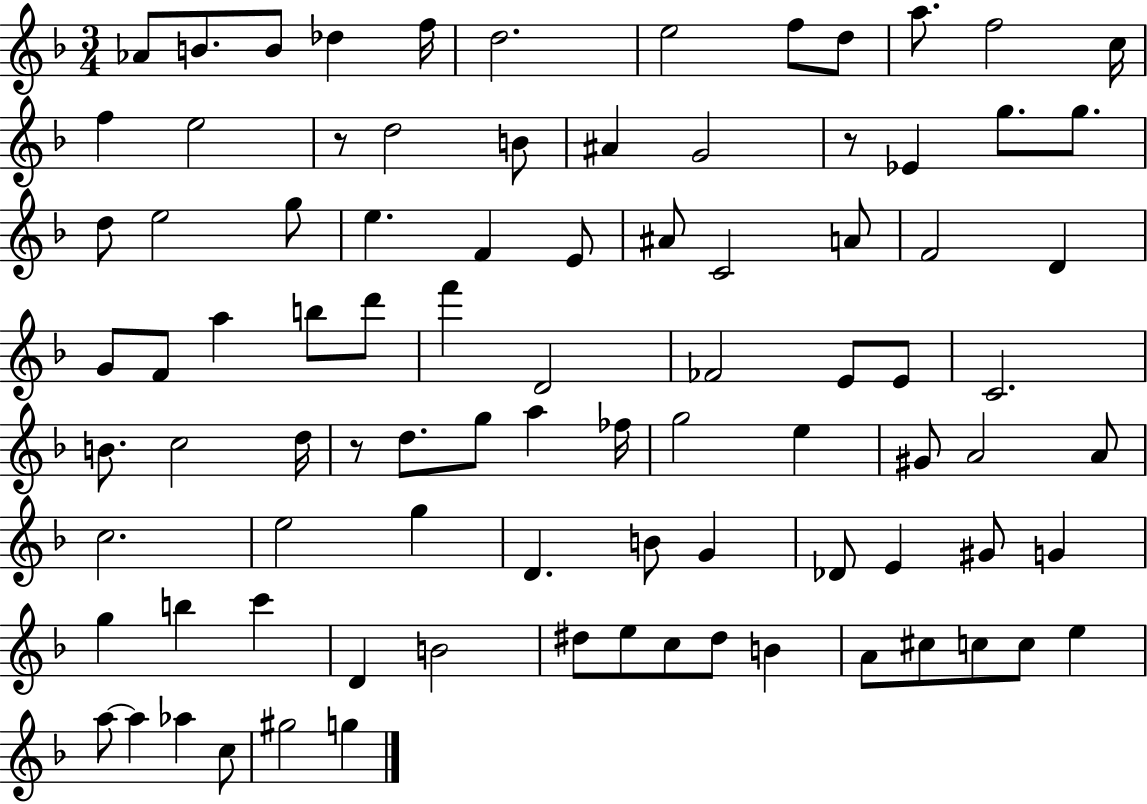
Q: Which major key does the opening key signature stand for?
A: F major